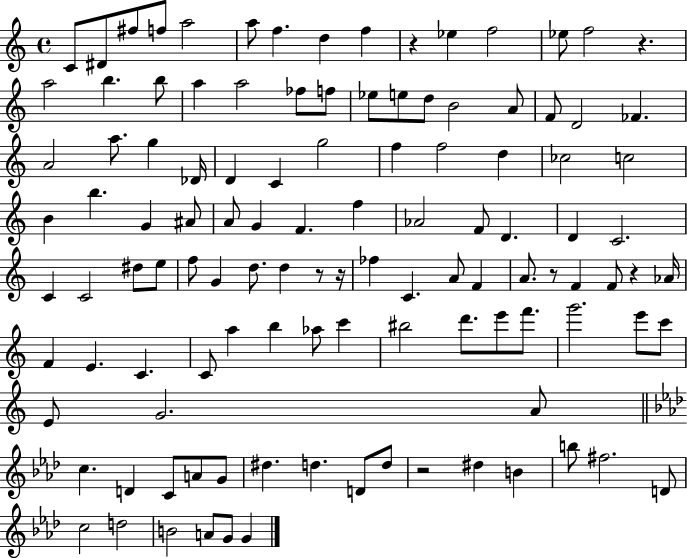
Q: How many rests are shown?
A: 7